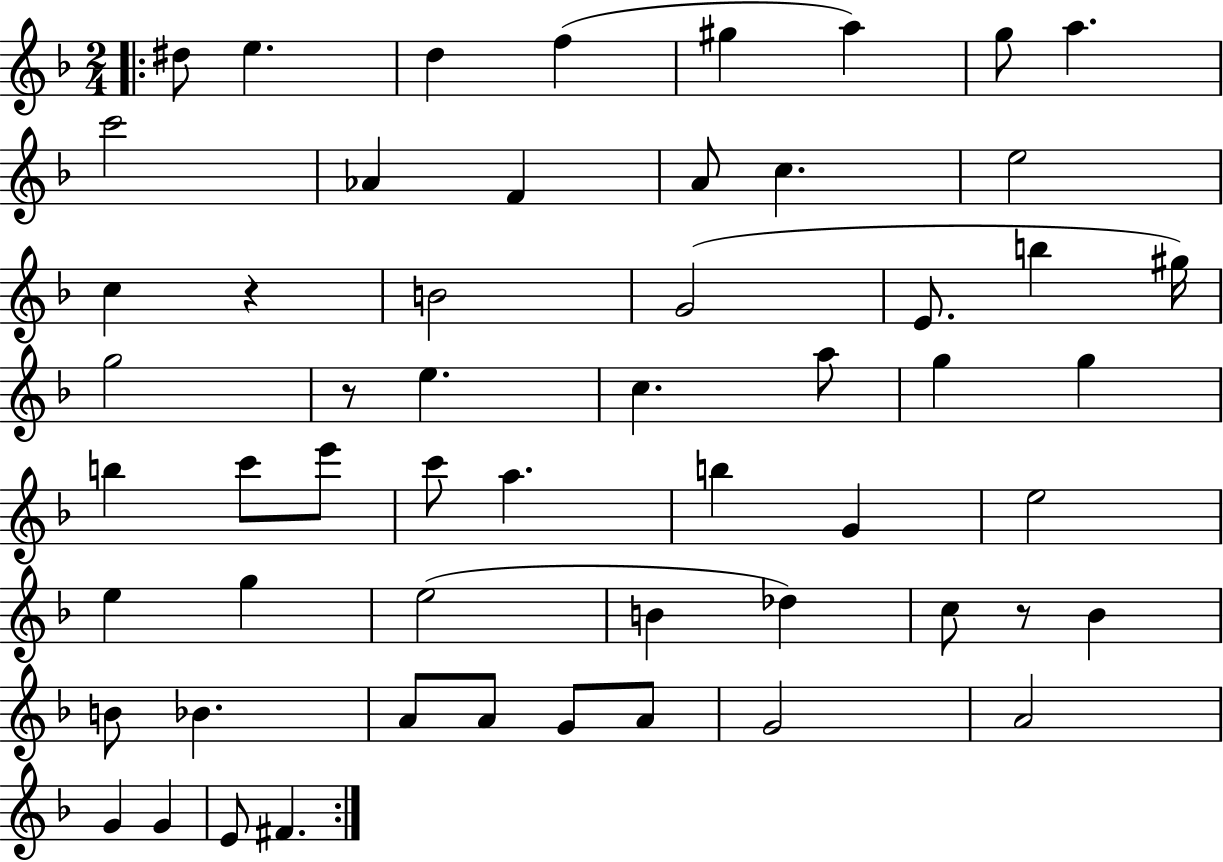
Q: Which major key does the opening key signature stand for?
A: F major